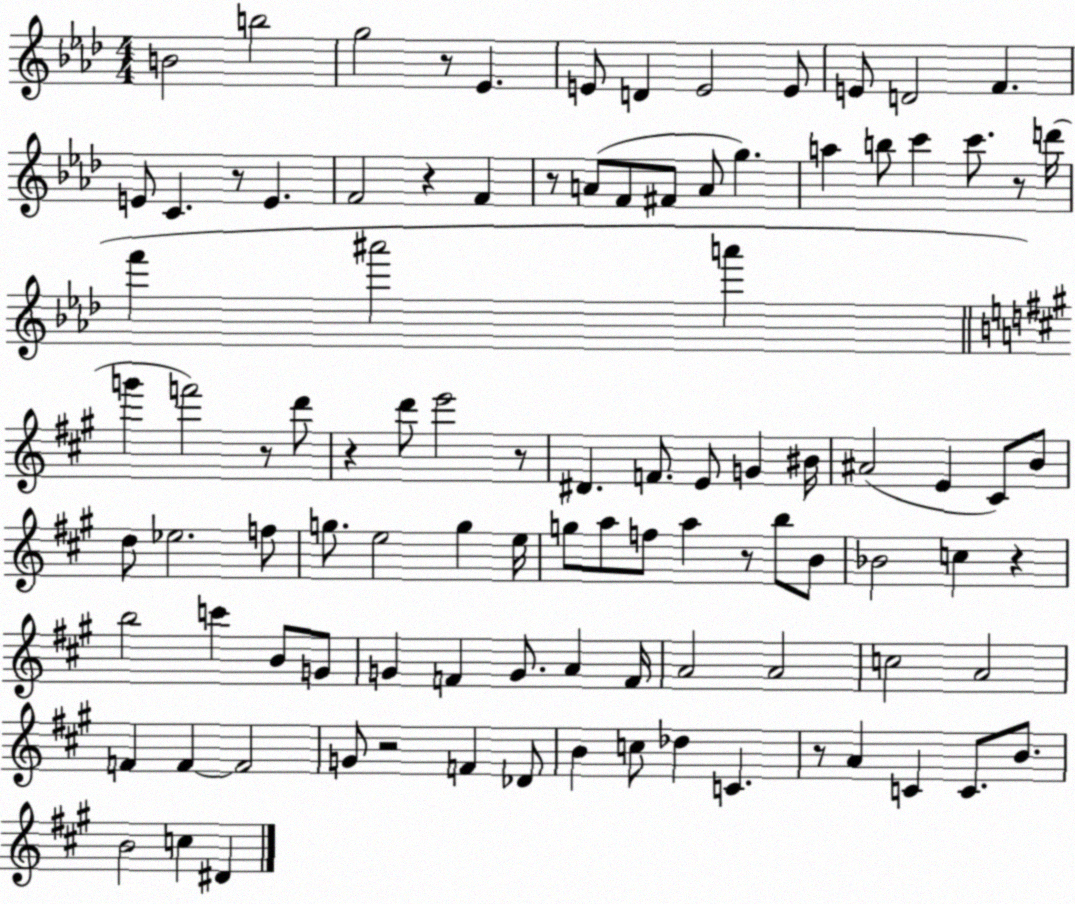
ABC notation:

X:1
T:
M:4/4
L:1/8
K:Ab
=B4 =b4 | g4 z E3 | =E =D2 =E4 =E | =E =D4 F3 |
=E C3 z =E3 | F4 z2 F2 | z (=A F ^F =A g3) | =a2 =b c'2 c'3/2 z (=d'/2 |
f'2 ^a'4 =a'2 ||
K:A
=g'2 =f'4) z d' | z2 d' e'4 z | ^D3 =F3/2 E =G2 ^B/2 | (^A4 E2 C) B |
d _e6 =f | =g3/2 e4 =g2 e/2 | =g a =f a2 z b B | _B4 =c2 z2 |
b4 =c'2 B =G | =G2 =F2 =G3/2 A2 =F/2 | A4 A4 | =c4 A4 |
=F2 =F2- =F4 | =G z4 =F2 _D | B2 =c _d2 =C3 | z A2 =C2 =C3/2 B3/2 |
B4 =c2 ^D2 |]